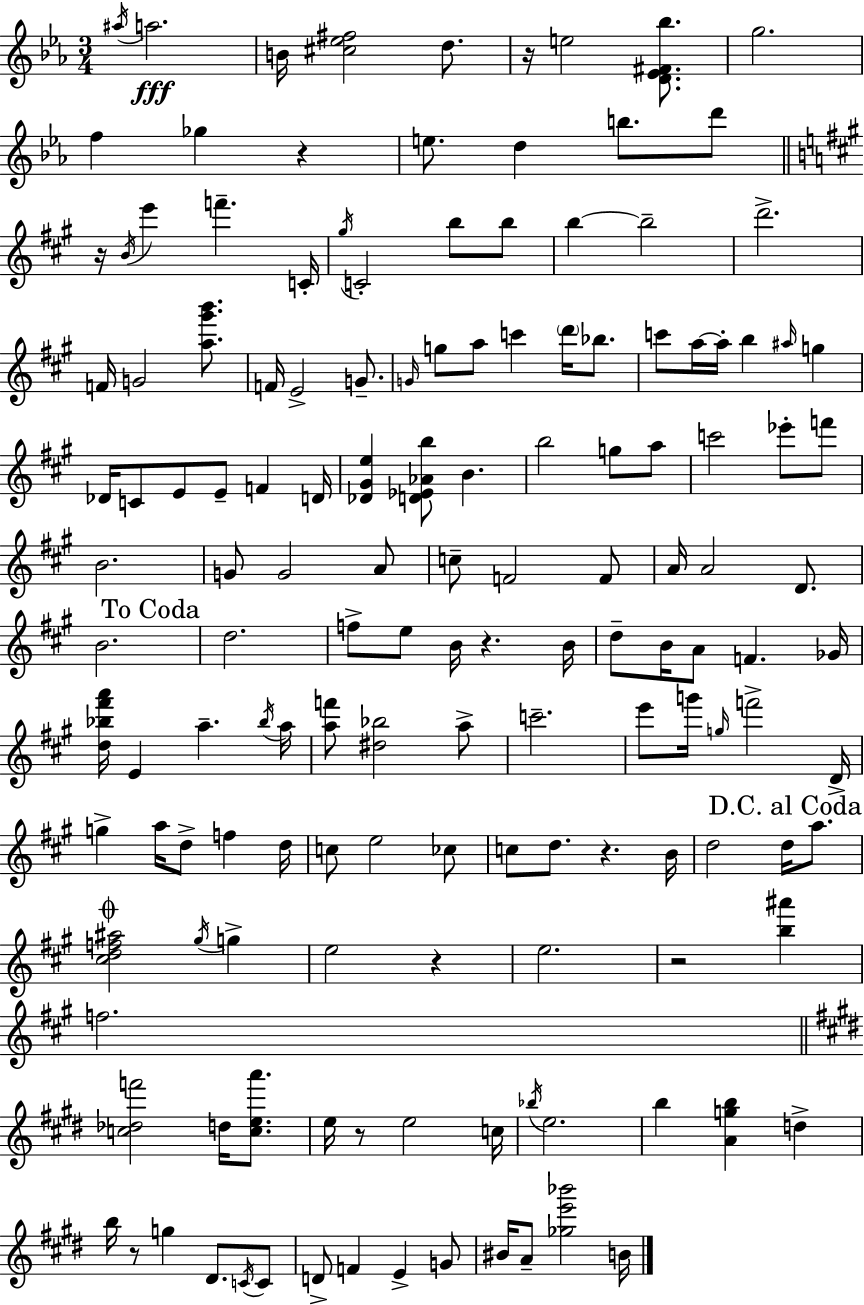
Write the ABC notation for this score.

X:1
T:
M:3/4
L:1/8
K:Eb
{/^a/2} !fff!=a6 | =B/2 [^ce^f]4 d3/2 | z/2 =e4 [D_E^Fb]3/2 | g6 |
f2 _g2 z2 | =e3/2 d2 =b3/2 d' ||
K:A
z/2 {/B/2} e'2 !tenuto!=f'3 .=C/2 | {/g/2} .=C4 b b | b2- !tenuto!b4 | !accent!d'6 |
=F/2 =G4 [a^g'b']3/2 | =F/2 !accent!E4 !tenuto!=G3/2 | {=G/2} =g a =c'2 d'/2 _b3/2 | =c' a/2- .a/2 b2 {^a/2} =g2 |
_D/2 =C E !tenuto!E =F2 =D/2 | [_DGe]2 [=D_E_Ab] B3 | b4 =g a | =c'4 ._e' =f' |
B6 | =G =G4 A | !tenuto!=c =F4 =F | A/2 A4 D3/2 |
B6 "^To Coda"| d6 | !accent!=f e B/2 z3 B/2 | !tenuto!d B/2 A =F3 _G/2 |
[d_bf'a']/2 E2 !tenuto!a3 {/_b/2} a/2 | [a=f'] [^d_b]4 !accent!a | !tenuto!=c'6 | e' =g'/2 {=g/2} !accent!=f'4 !accent!D/2 |
!accent!=g2 a/2 !accent!d =f2 d/2 | =c e4 _c | =c d3/2 z3 B/2 | d4 d/2 a3/2 "^D.C. al Coda"|
!coda![cd=f^a]4 {/g/2} !accent!=g2 | e4 z2 | e6 | z4 [b^a']2 |
=f6 ||
K:E
[=c_d=f']4 =d/2 [=cea']3/2 | e/2 z e4 =c/2 | {/_b/2} e6 | b2 [A=gb]2 !accent!=d2 |
b/2 z =g2 D3/2 {/=C/2} =C | !accent!=D =F2 !accent!E2 =G | ^B/2 !tenuto!A [_ge'_b']4 =B/2 |]